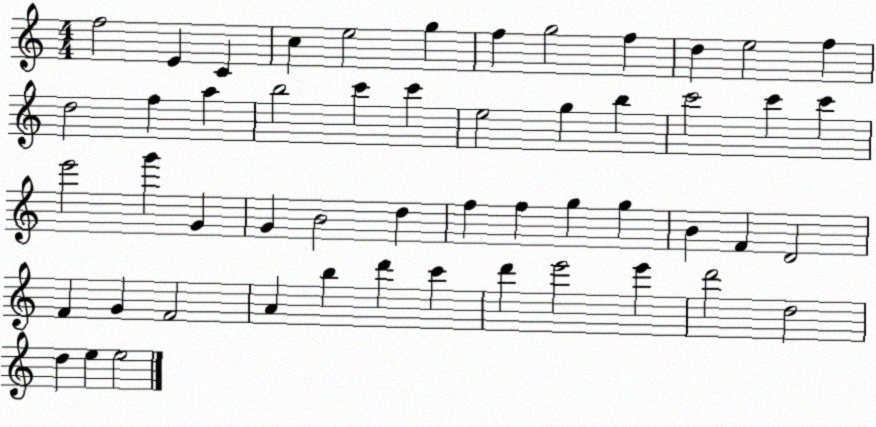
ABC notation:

X:1
T:
M:4/4
L:1/8
K:C
f4 E2 C2 | c2 e4 g2 | f2 g4 f2 | d2 e4 f2 |
d4 f2 a2 | b4 c'2 c'2 | e4 g2 b2 | c'4 c'2 c'2 |
e'4 g'2 G2 | G2 B4 d2 | f2 f2 g2 g2 | B2 F2 D4 |
F2 G2 F4 | A2 b2 d'2 c'2 | d'2 e'4 e'2 | d'4 d4 |
d2 e2 e4 |]